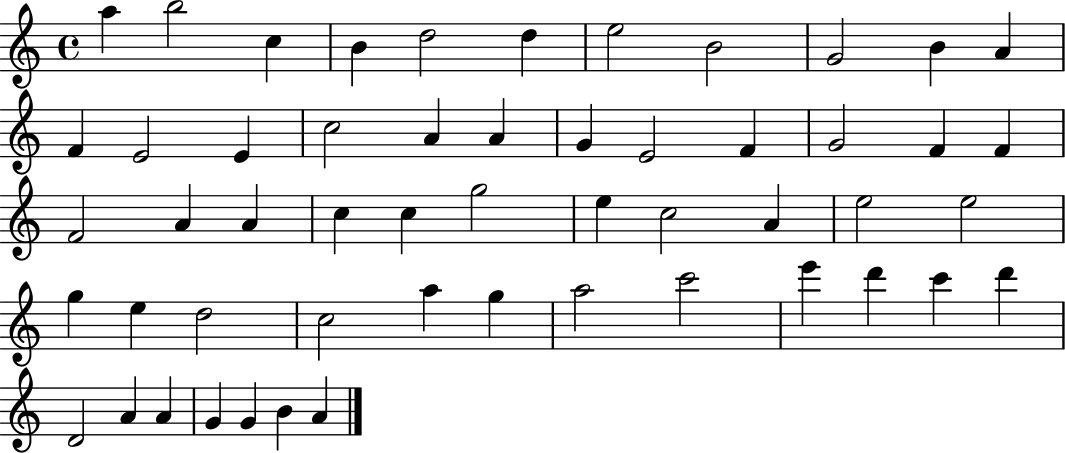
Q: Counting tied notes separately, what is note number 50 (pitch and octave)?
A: G4